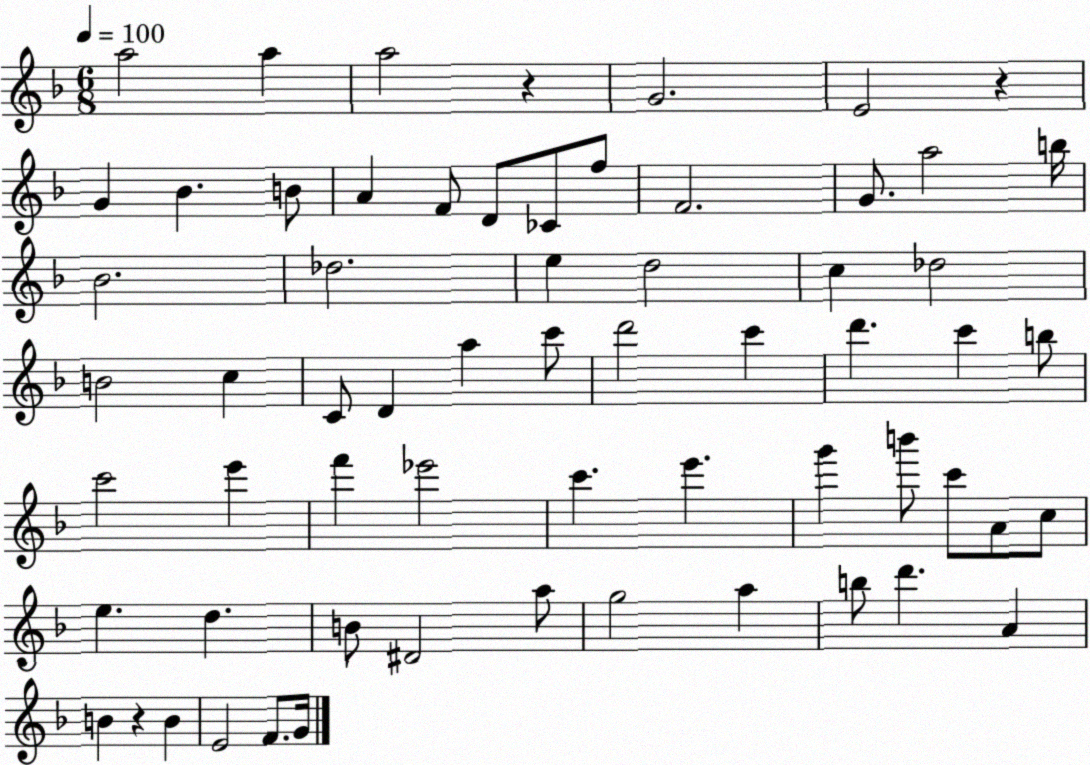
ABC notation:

X:1
T:
M:6/8
L:1/8
Q:1/4=100
K:F
a4 a2 | a4 z2 | G6 | E4 z2 |
G2 B3 =B | A2 F D _C f | F6 | G3/2 a4 =b/2 |
B6 | _d6 | e2 d4 | c2 _d4 |
=B4 c2 | C D2 a2 c' | d'4 c'2 | d'3 c'2 =b |
c'4 e'2 | f'2 _e'4 | c'3 e'3 | g'2 =b' c' A c |
e3 d3 | =B ^D4 a | g4 a2 | =b d'3 A2 |
=B2 z2 =B2 | E4 F3/2 G/2 |]